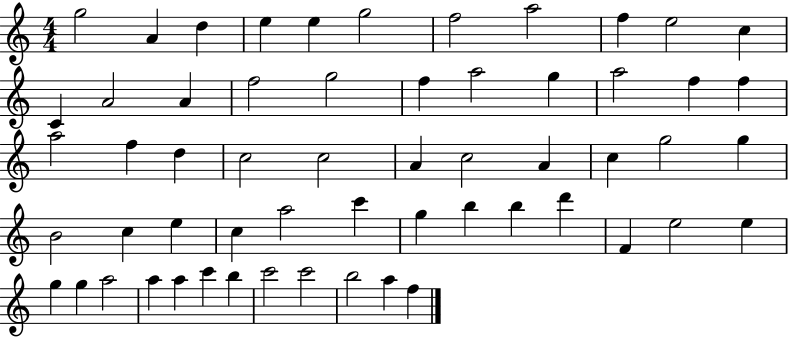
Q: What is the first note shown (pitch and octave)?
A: G5